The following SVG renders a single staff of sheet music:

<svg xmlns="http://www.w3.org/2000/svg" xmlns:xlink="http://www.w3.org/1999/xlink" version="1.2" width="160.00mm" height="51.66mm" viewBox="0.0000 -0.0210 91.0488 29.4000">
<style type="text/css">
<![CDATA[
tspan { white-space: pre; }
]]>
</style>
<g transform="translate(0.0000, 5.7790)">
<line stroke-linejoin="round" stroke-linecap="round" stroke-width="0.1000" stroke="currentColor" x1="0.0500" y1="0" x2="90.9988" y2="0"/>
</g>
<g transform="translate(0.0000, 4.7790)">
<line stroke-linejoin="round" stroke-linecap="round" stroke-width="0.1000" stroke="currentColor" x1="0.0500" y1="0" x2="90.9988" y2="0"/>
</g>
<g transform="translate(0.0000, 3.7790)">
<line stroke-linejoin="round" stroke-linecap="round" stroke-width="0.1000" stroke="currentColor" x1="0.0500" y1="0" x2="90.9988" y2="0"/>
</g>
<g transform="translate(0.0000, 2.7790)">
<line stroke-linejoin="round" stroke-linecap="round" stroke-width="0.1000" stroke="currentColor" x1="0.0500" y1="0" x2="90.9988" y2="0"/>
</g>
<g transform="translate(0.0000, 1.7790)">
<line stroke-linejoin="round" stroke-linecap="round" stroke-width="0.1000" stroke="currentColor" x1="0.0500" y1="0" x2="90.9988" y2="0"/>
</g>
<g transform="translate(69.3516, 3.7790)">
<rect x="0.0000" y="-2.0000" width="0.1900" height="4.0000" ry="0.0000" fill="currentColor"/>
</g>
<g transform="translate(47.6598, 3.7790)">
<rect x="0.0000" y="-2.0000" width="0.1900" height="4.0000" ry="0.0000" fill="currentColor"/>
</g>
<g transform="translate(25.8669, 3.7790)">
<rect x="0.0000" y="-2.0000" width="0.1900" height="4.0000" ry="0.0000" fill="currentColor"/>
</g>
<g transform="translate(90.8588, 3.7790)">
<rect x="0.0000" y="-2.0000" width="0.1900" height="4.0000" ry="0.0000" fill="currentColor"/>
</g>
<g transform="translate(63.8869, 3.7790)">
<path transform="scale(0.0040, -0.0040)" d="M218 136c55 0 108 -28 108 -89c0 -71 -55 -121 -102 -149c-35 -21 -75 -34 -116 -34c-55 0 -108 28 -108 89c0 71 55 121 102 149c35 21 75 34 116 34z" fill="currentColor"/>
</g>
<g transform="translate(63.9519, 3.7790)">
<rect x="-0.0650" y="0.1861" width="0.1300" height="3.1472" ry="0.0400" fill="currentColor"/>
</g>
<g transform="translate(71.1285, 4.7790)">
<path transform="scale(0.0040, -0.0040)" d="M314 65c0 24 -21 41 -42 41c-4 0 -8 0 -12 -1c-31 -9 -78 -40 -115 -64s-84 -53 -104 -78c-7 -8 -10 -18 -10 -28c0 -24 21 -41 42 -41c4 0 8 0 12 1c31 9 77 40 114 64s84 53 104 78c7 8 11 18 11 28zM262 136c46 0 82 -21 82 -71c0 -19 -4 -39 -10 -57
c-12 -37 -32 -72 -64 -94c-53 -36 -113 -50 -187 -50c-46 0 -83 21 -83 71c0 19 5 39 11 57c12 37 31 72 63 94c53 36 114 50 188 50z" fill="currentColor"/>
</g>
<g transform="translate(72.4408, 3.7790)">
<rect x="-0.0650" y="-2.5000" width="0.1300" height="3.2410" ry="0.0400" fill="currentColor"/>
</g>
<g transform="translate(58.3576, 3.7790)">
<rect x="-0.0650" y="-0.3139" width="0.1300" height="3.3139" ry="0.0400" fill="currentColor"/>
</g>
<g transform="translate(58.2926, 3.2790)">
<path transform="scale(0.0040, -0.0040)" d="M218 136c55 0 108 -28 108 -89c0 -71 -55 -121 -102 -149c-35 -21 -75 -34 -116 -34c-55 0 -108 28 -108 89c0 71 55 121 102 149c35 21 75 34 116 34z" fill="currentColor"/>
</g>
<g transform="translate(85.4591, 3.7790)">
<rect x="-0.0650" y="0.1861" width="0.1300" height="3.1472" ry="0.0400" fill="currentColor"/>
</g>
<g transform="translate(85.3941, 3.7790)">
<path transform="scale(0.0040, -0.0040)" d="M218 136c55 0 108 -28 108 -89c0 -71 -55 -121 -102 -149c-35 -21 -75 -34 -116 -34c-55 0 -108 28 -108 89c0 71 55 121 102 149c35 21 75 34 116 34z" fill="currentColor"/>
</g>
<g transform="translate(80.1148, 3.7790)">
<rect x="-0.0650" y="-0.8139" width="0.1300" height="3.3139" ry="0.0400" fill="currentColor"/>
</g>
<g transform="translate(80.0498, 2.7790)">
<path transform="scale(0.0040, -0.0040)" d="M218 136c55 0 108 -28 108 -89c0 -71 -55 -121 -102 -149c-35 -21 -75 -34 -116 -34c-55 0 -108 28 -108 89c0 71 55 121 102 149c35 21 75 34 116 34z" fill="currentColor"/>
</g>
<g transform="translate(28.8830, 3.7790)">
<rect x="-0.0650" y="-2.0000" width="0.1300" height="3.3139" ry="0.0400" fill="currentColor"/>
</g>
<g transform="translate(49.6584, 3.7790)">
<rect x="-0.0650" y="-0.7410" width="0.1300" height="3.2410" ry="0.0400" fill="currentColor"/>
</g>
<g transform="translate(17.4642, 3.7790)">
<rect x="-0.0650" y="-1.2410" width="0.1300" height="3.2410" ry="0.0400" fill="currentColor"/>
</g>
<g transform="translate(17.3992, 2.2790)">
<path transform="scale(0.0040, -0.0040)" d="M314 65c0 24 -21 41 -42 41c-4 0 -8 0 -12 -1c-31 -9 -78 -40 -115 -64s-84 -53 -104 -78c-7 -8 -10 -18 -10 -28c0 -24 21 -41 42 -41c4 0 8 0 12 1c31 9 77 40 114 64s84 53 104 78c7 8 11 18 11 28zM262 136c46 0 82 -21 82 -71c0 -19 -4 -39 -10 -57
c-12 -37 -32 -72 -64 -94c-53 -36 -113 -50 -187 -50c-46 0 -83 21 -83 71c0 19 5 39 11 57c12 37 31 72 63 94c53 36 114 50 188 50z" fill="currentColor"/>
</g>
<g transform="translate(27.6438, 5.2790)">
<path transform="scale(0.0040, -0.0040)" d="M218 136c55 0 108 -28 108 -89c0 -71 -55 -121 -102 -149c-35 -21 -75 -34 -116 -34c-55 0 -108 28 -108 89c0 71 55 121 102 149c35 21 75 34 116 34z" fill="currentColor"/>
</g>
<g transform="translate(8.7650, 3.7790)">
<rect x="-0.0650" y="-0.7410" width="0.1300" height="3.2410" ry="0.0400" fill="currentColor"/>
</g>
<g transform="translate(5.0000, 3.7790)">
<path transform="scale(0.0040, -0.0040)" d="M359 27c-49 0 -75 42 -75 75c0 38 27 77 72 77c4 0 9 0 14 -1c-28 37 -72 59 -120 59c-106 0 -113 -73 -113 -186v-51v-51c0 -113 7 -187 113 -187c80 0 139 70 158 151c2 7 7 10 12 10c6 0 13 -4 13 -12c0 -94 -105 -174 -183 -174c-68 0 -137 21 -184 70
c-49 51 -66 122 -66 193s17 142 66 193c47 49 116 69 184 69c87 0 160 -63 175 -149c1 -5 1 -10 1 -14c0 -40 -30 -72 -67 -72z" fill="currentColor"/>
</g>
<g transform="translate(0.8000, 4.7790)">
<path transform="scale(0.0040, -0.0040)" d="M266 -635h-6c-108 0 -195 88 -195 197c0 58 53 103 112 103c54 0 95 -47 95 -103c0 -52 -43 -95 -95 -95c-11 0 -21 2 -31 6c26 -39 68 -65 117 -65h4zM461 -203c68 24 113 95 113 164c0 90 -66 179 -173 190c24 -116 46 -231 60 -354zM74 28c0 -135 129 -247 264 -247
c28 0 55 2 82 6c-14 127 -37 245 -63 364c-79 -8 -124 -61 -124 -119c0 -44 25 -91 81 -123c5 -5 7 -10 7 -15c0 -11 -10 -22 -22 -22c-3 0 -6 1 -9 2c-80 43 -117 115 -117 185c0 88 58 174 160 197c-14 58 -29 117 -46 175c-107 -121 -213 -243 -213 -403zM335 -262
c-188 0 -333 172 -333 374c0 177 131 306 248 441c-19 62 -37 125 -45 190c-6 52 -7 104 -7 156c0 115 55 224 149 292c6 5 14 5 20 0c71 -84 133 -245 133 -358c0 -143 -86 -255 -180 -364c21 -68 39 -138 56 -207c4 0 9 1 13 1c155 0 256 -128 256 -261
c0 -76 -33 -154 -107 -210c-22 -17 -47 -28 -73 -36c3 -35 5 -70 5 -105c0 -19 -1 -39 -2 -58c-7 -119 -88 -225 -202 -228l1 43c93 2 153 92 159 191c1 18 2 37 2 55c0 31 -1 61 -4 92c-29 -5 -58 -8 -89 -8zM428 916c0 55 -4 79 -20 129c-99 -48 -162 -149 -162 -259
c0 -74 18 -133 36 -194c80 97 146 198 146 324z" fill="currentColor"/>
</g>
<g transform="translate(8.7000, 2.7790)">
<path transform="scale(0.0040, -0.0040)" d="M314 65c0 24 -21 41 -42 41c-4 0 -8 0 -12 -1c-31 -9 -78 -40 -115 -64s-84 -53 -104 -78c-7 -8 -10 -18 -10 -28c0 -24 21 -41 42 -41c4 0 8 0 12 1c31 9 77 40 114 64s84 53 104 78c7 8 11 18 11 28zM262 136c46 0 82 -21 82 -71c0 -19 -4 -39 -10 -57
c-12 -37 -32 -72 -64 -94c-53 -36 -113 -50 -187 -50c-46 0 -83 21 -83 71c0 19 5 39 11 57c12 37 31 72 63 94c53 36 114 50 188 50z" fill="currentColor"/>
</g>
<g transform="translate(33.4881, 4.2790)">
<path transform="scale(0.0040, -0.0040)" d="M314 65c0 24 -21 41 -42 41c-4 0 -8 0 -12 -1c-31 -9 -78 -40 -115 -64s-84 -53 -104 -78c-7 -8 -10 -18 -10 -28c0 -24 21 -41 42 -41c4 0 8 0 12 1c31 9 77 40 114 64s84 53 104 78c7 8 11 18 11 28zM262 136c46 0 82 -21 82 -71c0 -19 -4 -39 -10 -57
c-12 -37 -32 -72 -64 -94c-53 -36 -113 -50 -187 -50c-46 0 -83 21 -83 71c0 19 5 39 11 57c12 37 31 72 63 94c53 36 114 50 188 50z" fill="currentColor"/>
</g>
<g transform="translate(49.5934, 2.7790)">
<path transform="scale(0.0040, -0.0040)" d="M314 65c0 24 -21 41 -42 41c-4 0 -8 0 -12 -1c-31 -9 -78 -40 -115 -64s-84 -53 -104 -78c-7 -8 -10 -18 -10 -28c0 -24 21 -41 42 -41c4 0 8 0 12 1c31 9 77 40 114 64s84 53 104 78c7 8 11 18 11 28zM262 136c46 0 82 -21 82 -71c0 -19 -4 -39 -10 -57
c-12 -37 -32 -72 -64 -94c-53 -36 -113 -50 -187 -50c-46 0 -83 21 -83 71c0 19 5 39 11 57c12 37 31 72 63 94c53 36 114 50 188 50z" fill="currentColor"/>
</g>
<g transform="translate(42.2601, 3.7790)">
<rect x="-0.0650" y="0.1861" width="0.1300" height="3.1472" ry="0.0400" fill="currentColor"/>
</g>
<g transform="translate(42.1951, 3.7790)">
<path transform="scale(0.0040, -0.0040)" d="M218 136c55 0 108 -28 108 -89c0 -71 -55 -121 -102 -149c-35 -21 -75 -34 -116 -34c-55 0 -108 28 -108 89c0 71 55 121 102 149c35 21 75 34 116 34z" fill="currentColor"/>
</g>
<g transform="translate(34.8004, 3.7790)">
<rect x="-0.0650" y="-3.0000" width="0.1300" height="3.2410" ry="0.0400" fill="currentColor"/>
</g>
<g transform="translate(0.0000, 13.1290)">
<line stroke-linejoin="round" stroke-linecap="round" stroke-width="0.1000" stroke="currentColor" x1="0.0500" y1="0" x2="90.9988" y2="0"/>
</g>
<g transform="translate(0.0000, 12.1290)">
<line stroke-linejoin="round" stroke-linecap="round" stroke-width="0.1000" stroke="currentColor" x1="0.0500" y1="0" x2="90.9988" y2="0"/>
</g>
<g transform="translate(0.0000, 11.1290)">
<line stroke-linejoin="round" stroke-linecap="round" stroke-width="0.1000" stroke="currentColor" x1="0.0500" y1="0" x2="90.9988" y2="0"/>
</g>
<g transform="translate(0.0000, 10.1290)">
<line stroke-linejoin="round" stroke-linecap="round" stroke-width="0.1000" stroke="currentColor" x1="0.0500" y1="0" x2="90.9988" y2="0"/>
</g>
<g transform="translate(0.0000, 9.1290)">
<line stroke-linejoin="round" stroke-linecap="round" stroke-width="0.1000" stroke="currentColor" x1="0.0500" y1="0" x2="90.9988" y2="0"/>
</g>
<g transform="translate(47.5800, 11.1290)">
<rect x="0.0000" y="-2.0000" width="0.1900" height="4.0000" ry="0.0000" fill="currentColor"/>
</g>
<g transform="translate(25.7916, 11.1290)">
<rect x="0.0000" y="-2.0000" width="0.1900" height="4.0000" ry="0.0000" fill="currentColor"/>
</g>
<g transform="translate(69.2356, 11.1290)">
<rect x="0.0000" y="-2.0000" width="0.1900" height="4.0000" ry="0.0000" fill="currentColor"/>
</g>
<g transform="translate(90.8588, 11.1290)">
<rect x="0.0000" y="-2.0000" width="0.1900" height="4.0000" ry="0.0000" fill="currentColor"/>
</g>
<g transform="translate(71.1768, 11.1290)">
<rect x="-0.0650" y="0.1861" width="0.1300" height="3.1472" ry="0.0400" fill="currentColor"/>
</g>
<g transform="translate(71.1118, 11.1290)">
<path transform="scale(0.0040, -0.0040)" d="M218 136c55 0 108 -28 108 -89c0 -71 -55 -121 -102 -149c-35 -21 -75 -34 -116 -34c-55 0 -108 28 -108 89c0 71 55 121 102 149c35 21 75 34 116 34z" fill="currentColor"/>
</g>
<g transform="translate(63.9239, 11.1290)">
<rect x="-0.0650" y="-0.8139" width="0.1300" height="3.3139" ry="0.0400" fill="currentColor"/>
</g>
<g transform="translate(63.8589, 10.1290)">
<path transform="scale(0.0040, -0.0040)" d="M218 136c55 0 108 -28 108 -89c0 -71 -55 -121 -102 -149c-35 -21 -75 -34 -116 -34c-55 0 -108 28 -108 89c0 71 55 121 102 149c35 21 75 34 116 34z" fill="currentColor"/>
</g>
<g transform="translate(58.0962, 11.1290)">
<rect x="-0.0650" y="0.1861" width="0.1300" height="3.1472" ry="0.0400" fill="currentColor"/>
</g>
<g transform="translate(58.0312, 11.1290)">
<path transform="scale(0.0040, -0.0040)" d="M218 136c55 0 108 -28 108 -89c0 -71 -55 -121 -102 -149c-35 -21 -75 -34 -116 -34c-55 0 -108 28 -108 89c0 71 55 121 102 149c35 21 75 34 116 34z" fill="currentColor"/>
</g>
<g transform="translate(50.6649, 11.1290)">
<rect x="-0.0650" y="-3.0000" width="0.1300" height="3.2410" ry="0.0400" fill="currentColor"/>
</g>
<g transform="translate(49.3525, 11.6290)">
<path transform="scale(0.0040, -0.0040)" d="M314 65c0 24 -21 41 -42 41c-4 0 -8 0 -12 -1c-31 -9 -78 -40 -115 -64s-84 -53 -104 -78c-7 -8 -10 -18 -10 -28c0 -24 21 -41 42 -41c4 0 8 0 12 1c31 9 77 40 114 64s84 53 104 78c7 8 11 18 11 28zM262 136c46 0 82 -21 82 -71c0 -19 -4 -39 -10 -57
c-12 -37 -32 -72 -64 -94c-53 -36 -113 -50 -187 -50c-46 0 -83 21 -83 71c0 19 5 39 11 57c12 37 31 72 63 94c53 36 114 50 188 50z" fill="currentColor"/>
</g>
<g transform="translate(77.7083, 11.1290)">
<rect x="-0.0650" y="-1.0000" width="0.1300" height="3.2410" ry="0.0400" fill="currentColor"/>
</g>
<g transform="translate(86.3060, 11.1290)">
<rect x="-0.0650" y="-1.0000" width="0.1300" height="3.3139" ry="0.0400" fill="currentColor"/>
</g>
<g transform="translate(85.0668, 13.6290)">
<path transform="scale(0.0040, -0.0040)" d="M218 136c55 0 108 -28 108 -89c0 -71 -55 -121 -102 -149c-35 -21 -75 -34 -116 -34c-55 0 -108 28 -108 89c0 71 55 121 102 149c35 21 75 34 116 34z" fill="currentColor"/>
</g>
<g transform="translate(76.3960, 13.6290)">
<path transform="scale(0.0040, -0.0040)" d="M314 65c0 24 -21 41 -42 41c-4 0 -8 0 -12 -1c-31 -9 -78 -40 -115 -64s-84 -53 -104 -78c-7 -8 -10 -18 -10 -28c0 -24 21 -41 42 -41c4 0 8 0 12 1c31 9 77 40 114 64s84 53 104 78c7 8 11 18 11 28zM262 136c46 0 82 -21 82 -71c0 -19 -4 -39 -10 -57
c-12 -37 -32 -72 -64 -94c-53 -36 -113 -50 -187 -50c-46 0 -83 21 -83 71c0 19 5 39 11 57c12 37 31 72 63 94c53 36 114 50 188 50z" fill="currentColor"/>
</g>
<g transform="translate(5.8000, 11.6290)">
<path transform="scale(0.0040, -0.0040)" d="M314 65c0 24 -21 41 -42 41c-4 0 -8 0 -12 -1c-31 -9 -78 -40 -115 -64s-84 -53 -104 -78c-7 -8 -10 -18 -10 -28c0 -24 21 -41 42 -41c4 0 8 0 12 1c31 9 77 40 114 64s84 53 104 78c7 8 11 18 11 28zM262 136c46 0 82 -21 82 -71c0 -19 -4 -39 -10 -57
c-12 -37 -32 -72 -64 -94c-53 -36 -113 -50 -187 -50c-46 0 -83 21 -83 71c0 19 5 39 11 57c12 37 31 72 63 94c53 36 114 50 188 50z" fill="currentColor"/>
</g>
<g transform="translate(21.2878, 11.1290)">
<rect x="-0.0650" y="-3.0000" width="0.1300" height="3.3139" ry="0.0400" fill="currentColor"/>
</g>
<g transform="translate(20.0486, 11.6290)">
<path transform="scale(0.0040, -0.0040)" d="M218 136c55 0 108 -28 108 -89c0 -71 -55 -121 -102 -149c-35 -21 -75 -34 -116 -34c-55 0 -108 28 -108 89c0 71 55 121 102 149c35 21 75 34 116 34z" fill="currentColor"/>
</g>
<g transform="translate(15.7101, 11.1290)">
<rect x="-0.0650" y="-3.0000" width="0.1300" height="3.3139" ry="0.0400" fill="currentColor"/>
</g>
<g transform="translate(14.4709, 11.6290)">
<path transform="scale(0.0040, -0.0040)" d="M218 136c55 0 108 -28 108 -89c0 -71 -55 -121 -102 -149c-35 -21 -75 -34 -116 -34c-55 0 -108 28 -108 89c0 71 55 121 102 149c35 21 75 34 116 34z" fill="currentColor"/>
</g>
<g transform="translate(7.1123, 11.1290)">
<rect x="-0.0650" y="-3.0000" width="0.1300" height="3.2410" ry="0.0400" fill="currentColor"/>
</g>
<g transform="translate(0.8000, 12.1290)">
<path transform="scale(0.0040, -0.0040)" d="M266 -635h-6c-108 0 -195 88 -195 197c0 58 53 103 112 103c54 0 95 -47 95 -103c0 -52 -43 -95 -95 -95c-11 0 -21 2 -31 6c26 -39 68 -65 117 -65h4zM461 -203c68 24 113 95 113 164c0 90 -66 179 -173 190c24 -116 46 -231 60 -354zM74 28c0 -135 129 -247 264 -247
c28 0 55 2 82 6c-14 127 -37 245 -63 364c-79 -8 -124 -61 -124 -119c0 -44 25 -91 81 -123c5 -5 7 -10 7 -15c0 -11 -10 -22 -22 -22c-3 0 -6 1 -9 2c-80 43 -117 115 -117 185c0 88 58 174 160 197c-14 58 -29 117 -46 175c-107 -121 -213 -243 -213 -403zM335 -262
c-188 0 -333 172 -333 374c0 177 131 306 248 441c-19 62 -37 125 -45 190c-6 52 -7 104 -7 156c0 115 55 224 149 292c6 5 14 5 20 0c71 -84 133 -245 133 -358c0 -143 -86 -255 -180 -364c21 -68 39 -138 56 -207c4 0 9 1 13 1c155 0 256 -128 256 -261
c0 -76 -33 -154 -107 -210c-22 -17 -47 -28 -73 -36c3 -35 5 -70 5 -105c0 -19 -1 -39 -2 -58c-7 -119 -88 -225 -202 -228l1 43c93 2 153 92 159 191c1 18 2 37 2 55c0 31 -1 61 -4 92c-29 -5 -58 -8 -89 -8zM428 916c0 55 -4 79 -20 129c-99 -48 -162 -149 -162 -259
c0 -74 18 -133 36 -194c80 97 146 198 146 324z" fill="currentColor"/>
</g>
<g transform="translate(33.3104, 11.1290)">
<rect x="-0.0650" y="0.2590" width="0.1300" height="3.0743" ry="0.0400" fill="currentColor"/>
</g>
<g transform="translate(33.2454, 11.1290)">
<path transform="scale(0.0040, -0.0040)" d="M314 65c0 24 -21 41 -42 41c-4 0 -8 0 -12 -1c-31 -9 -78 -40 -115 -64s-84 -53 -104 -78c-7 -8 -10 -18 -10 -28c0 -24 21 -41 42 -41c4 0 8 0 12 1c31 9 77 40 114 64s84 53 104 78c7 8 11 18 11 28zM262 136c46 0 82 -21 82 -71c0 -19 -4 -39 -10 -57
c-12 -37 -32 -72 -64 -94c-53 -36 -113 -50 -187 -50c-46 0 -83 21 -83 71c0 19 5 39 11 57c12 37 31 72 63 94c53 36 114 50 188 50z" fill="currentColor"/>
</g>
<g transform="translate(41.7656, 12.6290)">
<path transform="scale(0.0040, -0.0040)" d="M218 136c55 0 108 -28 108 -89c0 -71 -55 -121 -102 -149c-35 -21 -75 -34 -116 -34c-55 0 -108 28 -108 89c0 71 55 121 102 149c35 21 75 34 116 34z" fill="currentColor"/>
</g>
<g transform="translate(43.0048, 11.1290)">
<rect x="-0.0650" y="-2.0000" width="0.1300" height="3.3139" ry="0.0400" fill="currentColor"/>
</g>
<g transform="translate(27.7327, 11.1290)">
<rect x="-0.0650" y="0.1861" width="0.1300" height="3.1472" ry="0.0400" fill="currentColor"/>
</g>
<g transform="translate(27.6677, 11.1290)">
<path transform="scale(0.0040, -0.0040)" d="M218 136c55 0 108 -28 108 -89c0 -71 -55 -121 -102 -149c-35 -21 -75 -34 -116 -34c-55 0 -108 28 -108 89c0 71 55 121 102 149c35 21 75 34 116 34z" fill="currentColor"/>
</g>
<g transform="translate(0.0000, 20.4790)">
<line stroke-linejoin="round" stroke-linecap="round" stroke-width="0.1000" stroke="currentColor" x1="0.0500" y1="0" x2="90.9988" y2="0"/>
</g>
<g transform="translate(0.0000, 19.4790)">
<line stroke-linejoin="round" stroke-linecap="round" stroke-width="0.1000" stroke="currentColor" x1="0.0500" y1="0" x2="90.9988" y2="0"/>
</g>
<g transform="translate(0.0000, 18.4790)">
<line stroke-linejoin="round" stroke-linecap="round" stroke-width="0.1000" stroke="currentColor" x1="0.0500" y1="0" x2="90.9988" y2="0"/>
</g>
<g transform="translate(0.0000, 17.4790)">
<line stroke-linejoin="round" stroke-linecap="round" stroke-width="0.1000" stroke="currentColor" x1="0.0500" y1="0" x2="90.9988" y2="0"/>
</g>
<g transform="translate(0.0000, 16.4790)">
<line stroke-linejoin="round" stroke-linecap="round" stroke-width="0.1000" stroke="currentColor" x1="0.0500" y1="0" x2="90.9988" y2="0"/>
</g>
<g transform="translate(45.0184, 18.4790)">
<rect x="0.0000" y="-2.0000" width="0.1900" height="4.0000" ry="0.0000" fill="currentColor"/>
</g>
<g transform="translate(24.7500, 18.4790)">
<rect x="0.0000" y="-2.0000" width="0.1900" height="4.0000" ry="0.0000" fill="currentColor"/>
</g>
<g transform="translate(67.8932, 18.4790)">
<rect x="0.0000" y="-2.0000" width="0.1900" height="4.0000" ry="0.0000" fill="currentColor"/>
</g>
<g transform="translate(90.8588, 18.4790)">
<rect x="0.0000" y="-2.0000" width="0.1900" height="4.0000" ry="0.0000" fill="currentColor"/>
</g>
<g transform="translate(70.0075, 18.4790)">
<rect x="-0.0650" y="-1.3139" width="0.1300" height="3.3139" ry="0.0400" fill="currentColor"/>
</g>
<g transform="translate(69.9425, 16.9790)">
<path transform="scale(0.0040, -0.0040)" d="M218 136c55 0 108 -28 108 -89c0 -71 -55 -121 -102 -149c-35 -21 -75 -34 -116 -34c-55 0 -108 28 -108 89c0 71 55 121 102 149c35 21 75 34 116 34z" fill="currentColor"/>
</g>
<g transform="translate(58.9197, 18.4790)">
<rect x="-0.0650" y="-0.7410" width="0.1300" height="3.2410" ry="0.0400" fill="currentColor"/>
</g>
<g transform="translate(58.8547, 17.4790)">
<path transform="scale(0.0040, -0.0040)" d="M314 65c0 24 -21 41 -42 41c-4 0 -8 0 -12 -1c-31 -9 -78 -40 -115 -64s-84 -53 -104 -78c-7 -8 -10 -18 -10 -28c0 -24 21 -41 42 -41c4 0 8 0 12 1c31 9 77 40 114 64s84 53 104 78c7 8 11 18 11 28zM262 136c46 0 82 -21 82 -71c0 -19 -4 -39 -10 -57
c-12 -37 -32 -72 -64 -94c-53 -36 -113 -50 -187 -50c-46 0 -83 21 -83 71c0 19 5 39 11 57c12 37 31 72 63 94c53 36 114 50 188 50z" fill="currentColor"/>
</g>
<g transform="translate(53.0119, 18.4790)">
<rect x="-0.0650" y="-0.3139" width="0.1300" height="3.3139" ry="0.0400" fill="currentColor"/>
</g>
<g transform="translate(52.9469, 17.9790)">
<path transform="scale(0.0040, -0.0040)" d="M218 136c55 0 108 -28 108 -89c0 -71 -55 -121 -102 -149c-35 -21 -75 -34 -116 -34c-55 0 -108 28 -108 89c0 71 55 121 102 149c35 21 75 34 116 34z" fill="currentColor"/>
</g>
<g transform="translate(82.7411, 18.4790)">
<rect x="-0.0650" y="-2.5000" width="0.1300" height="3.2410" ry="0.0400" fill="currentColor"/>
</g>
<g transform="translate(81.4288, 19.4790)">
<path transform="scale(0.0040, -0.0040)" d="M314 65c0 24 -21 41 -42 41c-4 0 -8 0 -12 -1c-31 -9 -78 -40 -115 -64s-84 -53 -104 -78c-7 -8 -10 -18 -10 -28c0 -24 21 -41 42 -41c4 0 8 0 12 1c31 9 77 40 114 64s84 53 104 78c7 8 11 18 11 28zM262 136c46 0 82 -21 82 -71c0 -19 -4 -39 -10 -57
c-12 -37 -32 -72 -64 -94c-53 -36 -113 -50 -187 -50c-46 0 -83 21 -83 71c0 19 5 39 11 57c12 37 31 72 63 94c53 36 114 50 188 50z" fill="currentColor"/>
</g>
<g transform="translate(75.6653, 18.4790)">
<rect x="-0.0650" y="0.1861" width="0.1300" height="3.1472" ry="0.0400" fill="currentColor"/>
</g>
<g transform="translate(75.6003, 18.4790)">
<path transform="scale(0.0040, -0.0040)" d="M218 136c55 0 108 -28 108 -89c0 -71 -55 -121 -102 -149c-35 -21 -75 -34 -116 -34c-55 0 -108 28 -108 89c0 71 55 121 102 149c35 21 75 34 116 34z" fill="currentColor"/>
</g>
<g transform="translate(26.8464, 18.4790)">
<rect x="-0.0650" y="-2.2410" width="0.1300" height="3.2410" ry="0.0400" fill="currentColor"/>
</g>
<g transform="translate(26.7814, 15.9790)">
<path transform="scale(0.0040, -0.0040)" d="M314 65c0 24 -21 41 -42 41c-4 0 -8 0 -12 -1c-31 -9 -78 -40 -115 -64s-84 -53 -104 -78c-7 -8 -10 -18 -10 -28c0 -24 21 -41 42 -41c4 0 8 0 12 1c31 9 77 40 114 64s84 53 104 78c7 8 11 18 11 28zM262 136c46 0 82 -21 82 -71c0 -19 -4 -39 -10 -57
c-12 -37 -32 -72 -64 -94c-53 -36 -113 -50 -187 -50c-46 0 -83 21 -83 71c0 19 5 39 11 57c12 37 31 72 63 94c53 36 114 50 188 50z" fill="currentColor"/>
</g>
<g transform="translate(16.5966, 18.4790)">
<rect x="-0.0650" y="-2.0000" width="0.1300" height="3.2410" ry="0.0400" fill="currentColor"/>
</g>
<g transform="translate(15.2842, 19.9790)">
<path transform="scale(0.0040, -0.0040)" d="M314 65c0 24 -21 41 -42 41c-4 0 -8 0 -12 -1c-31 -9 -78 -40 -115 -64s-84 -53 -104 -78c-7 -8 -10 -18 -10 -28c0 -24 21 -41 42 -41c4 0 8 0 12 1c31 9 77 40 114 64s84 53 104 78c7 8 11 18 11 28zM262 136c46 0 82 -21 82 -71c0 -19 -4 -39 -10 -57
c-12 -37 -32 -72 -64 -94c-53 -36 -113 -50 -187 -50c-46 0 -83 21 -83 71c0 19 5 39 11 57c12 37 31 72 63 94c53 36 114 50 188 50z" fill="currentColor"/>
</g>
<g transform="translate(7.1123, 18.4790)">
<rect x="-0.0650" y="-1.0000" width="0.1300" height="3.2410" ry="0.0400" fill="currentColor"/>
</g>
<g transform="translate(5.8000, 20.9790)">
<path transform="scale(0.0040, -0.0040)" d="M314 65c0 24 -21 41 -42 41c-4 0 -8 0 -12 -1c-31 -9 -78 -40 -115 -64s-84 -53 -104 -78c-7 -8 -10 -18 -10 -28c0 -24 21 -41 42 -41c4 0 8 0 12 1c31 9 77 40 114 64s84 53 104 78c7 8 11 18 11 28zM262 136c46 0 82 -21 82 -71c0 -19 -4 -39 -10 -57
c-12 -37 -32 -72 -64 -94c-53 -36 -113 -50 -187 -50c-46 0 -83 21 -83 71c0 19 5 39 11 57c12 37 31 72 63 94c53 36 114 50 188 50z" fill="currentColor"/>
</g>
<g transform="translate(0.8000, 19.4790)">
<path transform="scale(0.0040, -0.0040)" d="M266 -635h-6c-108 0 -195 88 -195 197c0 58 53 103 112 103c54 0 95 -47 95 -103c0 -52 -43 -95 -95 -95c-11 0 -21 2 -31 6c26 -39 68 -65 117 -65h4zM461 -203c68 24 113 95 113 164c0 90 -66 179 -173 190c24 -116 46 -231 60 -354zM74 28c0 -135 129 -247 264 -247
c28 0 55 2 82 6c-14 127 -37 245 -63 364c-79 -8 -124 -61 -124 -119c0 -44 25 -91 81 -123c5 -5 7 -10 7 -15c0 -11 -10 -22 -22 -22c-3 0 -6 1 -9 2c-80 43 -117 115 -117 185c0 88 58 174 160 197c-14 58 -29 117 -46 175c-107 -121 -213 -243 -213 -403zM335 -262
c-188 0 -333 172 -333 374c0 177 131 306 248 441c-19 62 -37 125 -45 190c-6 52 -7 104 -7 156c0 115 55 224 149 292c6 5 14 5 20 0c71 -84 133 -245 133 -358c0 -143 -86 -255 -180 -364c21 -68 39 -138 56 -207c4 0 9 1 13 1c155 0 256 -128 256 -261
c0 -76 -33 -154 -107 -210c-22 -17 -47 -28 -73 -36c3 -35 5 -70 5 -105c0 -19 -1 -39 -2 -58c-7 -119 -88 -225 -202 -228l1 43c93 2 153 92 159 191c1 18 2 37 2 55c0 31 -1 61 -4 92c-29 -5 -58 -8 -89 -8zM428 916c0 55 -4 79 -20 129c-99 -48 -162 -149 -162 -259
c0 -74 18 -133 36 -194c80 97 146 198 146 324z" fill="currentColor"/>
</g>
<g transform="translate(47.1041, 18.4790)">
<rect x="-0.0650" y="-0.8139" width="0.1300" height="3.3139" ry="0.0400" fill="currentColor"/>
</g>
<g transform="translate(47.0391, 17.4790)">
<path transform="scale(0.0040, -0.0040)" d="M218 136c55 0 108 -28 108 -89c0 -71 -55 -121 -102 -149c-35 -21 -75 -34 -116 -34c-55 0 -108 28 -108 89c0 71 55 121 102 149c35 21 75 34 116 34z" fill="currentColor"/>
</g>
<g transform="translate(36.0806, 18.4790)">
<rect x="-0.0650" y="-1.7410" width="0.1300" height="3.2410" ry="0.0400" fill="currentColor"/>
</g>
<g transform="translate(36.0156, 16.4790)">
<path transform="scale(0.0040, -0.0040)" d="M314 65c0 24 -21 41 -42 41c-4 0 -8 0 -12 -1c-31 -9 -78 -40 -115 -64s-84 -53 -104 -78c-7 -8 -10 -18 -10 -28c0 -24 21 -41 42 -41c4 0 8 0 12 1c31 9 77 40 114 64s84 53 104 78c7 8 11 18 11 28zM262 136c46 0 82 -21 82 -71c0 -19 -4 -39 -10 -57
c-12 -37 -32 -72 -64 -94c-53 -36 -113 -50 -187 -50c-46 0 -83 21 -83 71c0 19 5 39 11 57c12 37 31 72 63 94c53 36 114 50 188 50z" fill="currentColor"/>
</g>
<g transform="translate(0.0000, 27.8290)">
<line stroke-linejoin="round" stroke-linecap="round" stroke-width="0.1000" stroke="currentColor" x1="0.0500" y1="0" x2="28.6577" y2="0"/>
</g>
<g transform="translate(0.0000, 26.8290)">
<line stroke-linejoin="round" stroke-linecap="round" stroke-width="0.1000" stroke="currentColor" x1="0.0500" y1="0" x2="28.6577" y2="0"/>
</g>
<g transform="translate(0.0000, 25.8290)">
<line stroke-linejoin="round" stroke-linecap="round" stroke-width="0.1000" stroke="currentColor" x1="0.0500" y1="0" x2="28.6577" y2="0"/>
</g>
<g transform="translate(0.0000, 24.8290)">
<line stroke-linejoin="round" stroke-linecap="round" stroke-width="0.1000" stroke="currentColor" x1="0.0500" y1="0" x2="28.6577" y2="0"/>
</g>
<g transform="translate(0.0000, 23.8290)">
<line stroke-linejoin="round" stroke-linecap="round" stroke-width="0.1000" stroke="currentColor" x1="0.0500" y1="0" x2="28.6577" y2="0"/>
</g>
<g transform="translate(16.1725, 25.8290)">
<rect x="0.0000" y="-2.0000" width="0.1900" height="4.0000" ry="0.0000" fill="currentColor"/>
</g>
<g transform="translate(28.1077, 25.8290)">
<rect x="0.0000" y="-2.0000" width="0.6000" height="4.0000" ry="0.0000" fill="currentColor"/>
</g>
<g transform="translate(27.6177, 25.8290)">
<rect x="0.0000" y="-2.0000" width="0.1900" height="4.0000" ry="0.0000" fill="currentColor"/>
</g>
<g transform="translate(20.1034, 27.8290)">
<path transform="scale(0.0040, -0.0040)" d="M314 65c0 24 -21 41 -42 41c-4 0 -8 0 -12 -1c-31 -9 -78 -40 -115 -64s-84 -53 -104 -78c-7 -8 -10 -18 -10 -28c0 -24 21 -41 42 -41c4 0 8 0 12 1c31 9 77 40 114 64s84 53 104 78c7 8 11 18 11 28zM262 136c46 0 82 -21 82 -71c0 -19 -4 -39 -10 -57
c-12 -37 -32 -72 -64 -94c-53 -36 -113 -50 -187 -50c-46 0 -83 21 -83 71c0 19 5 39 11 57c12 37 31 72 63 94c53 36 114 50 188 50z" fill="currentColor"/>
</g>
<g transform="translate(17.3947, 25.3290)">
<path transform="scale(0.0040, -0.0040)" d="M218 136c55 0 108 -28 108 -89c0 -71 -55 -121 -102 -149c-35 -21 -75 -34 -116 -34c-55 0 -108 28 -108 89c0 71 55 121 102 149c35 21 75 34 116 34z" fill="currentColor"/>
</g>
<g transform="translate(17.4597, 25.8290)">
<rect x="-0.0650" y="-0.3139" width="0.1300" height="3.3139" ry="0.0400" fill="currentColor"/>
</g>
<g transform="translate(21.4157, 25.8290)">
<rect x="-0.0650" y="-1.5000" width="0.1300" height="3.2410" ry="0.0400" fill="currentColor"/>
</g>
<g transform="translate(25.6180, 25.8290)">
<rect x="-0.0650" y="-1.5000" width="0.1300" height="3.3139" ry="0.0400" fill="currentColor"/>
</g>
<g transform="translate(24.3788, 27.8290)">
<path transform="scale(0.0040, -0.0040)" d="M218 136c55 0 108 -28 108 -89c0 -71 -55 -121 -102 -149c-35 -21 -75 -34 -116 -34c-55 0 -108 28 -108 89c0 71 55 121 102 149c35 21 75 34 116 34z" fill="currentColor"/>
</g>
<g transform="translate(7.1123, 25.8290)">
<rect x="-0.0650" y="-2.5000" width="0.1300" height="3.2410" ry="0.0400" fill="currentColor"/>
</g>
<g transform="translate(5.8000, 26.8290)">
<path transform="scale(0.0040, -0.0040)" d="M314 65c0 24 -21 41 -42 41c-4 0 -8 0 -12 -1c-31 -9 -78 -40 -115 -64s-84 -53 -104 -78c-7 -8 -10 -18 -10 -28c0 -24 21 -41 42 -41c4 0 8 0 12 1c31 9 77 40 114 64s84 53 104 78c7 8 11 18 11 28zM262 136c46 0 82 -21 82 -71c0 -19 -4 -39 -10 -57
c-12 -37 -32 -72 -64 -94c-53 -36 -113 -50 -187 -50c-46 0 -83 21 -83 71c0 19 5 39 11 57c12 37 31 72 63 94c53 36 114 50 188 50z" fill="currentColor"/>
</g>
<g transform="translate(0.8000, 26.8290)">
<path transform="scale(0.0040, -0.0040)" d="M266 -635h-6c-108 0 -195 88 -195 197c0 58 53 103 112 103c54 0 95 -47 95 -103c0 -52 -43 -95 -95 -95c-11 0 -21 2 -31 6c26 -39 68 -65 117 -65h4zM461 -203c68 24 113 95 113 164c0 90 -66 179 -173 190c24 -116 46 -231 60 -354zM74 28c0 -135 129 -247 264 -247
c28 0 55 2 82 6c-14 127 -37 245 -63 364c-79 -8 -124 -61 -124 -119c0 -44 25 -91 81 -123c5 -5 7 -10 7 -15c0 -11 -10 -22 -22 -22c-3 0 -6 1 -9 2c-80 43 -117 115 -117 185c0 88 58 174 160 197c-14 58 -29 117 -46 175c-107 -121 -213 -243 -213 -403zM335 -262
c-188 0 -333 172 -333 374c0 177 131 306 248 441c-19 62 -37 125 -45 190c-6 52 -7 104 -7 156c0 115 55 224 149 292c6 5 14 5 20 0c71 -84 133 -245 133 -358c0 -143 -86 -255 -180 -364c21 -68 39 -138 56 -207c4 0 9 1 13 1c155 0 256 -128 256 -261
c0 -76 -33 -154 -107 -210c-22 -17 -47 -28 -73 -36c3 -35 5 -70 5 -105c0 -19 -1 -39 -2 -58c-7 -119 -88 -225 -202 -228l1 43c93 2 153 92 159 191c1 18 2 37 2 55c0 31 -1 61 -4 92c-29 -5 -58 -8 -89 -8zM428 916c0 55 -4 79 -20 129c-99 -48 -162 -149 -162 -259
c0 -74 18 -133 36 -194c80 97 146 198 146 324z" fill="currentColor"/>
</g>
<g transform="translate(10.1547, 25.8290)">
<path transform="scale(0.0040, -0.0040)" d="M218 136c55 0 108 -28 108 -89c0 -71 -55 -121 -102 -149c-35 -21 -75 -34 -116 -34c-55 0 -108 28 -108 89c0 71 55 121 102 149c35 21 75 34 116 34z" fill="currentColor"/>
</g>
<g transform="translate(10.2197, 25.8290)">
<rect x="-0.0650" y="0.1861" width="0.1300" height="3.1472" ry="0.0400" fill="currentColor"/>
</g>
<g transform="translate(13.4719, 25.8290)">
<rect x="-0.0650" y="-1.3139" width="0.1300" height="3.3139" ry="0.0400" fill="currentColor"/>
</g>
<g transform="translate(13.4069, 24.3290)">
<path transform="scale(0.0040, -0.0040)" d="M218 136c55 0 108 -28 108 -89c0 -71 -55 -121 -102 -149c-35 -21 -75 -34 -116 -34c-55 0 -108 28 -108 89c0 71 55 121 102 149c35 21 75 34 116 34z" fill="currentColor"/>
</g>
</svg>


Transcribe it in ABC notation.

X:1
T:
M:C
L:1/8
K:C
d4 e4 | F2 A4 B2 | d4 c2 B2 | G4 d2 B2 |
A4 A2 A2 | B2 B4 F2 | A4 B2 d2 | B2 D4 D2 |
D4 F4 | g4 f4 | d2 c2 d4 | e2 B2 G4 |
G4 B2 e2 | c2 E4 E2 |]